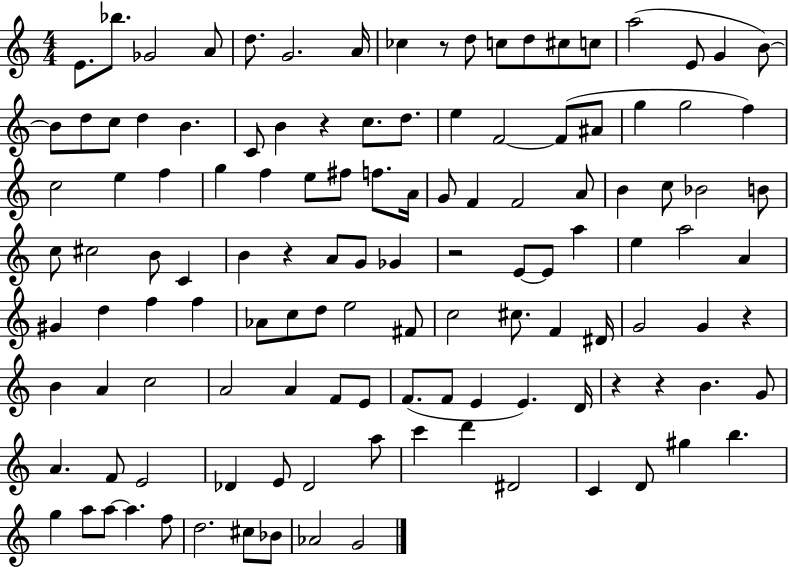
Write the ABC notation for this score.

X:1
T:
M:4/4
L:1/8
K:C
E3/2 _b3/2 _G4 A | d3/2 G6 A/2 | _c2 z d =c d ^c =c | (a4 E G2 B-) |
B d c d2 B3 | C B2 z2 c3/2 d3/2 | e2 F4- (F ^A | g2 g4 f2) |
c4 e2 f2 | g2 f2 e ^f =f3/2 A/2 | G F2 F4 A | B2 c _B4 =B |
c ^c4 B =C2 | B2 z2 A G _G2 | z4 E- E a2 | e2 a4 A2 |
^G2 d2 f2 f2 | _A c d e4 ^F | c4 ^c3/2 F2 ^D/2 | G4 G2 z2 |
B2 A2 c4 | A4 A2 F E | (F3/2 F E2 E3) D/2 | z2 z2 B3 G |
A3 F E4 | _D2 E _D4 a | c'2 d'2 ^D4 | C2 D ^g2 b3 |
g2 a a- a3 f | d6 ^c _B | _A4 G4 |]